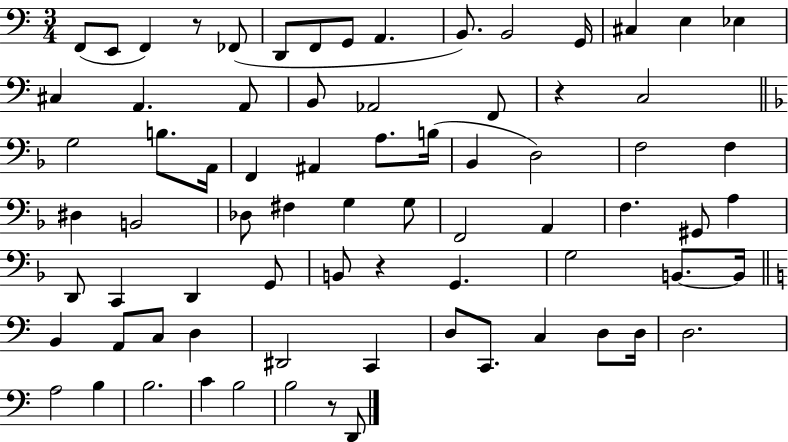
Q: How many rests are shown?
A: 4